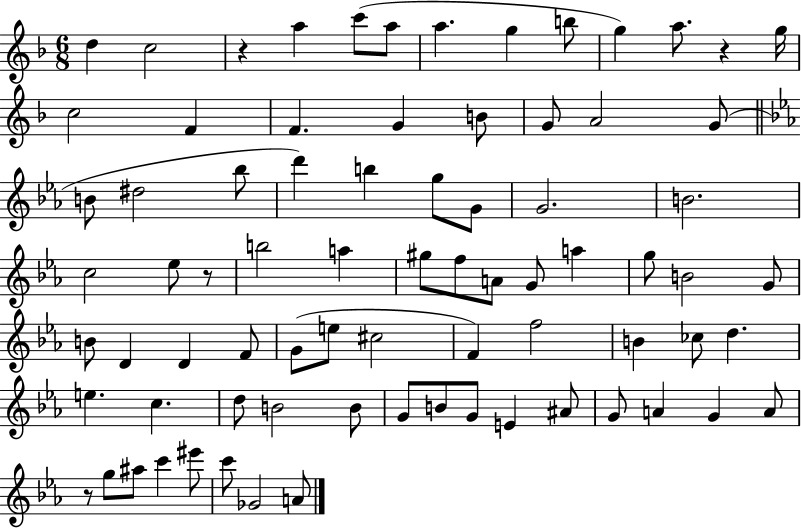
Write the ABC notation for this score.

X:1
T:
M:6/8
L:1/8
K:F
d2 c4 | z2 a2 (c' a | a3 g2 =b | g2) a3/2 z2 g/2 |
c4 F2 | F3 G2 =B | G A4 (G ||
K:Eb
=B ^d4 _b | d'2) =b2 g G | G6 | =B6 |
c4 e z | =b4 =a2 | ^g f =A =G =a2 | g =B4 G |
=B D2 D2 F | (G =e ^c4 | F2) f4 | =B2 _c d3 |
=e3 c3 | d =B4 =B | G =B G =E2 ^A | G =A2 G2 =A |
z g ^a c'2 ^e' | c' _G4 =A |]